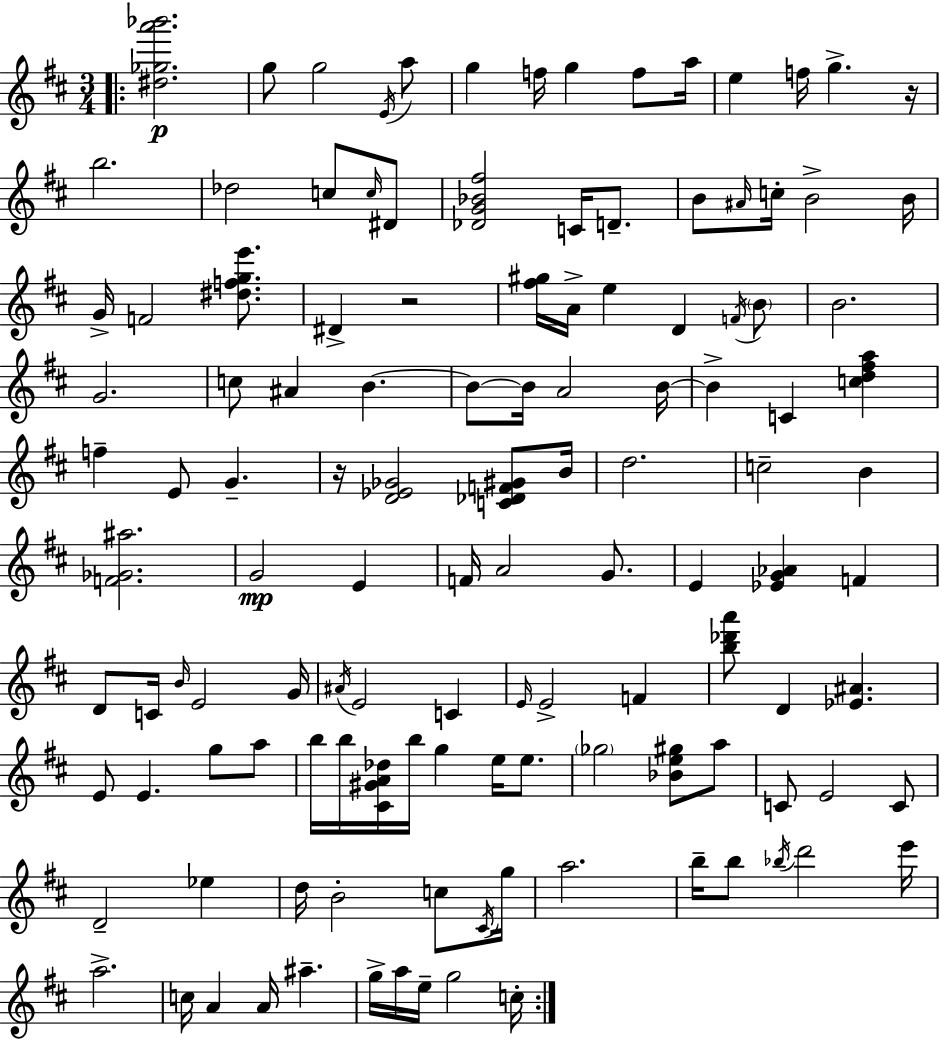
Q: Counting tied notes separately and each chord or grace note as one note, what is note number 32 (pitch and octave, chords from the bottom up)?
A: A4